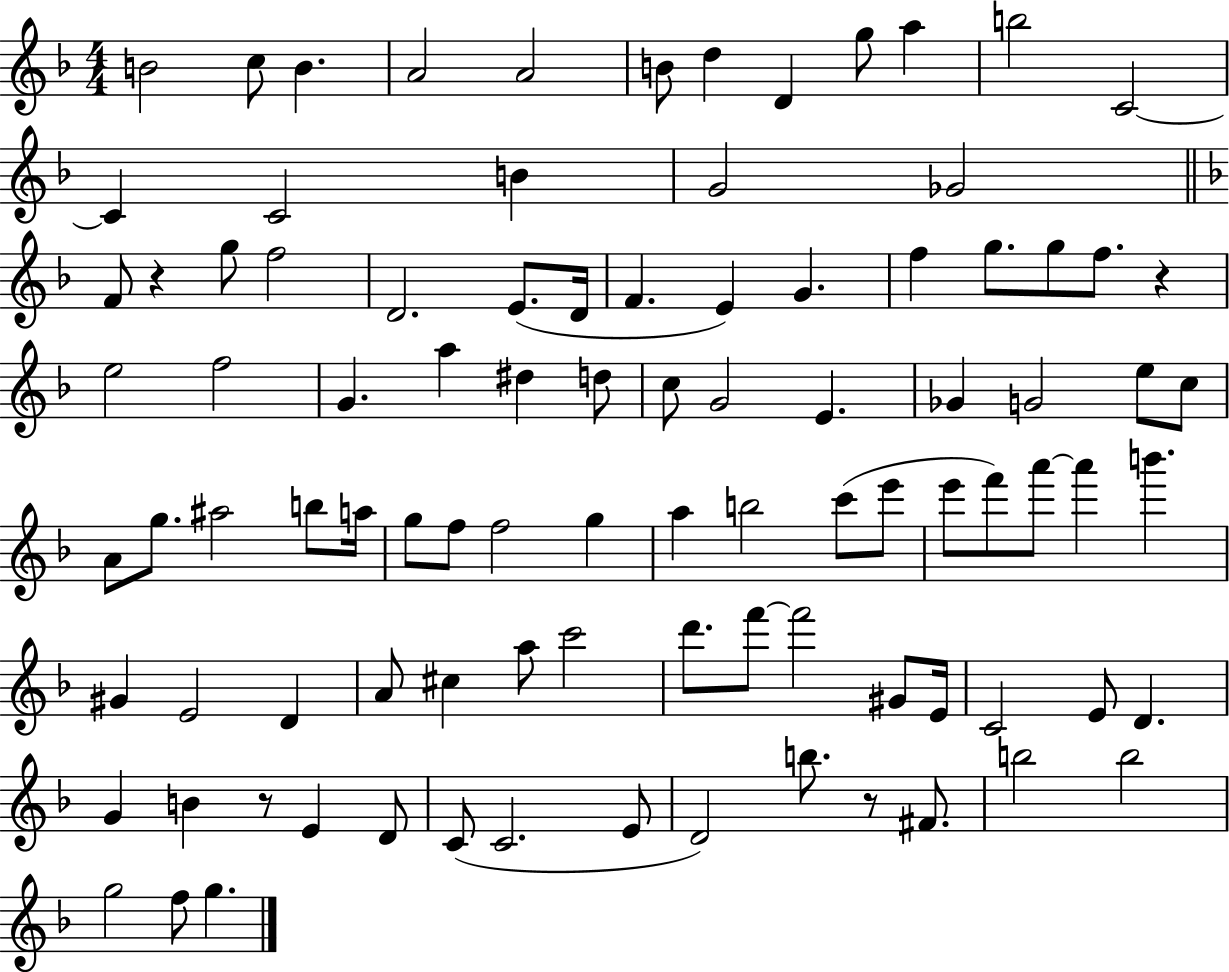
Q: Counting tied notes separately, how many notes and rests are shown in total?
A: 95